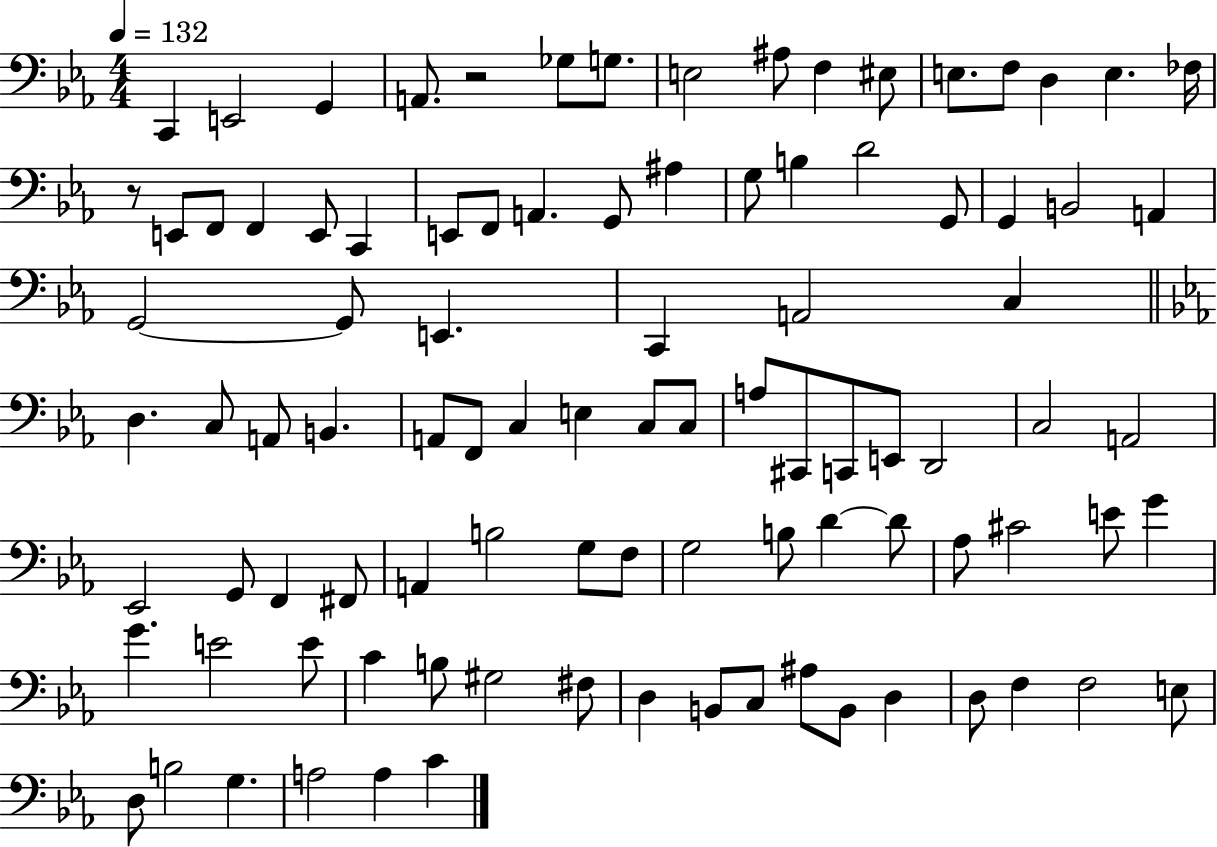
{
  \clef bass
  \numericTimeSignature
  \time 4/4
  \key ees \major
  \tempo 4 = 132
  c,4 e,2 g,4 | a,8. r2 ges8 g8. | e2 ais8 f4 eis8 | e8. f8 d4 e4. fes16 | \break r8 e,8 f,8 f,4 e,8 c,4 | e,8 f,8 a,4. g,8 ais4 | g8 b4 d'2 g,8 | g,4 b,2 a,4 | \break g,2~ g,8 e,4. | c,4 a,2 c4 | \bar "||" \break \key c \minor d4. c8 a,8 b,4. | a,8 f,8 c4 e4 c8 c8 | a8 cis,8 c,8 e,8 d,2 | c2 a,2 | \break ees,2 g,8 f,4 fis,8 | a,4 b2 g8 f8 | g2 b8 d'4~ d'8 | aes8 cis'2 e'8 g'4 | \break g'4. e'2 e'8 | c'4 b8 gis2 fis8 | d4 b,8 c8 ais8 b,8 d4 | d8 f4 f2 e8 | \break d8 b2 g4. | a2 a4 c'4 | \bar "|."
}